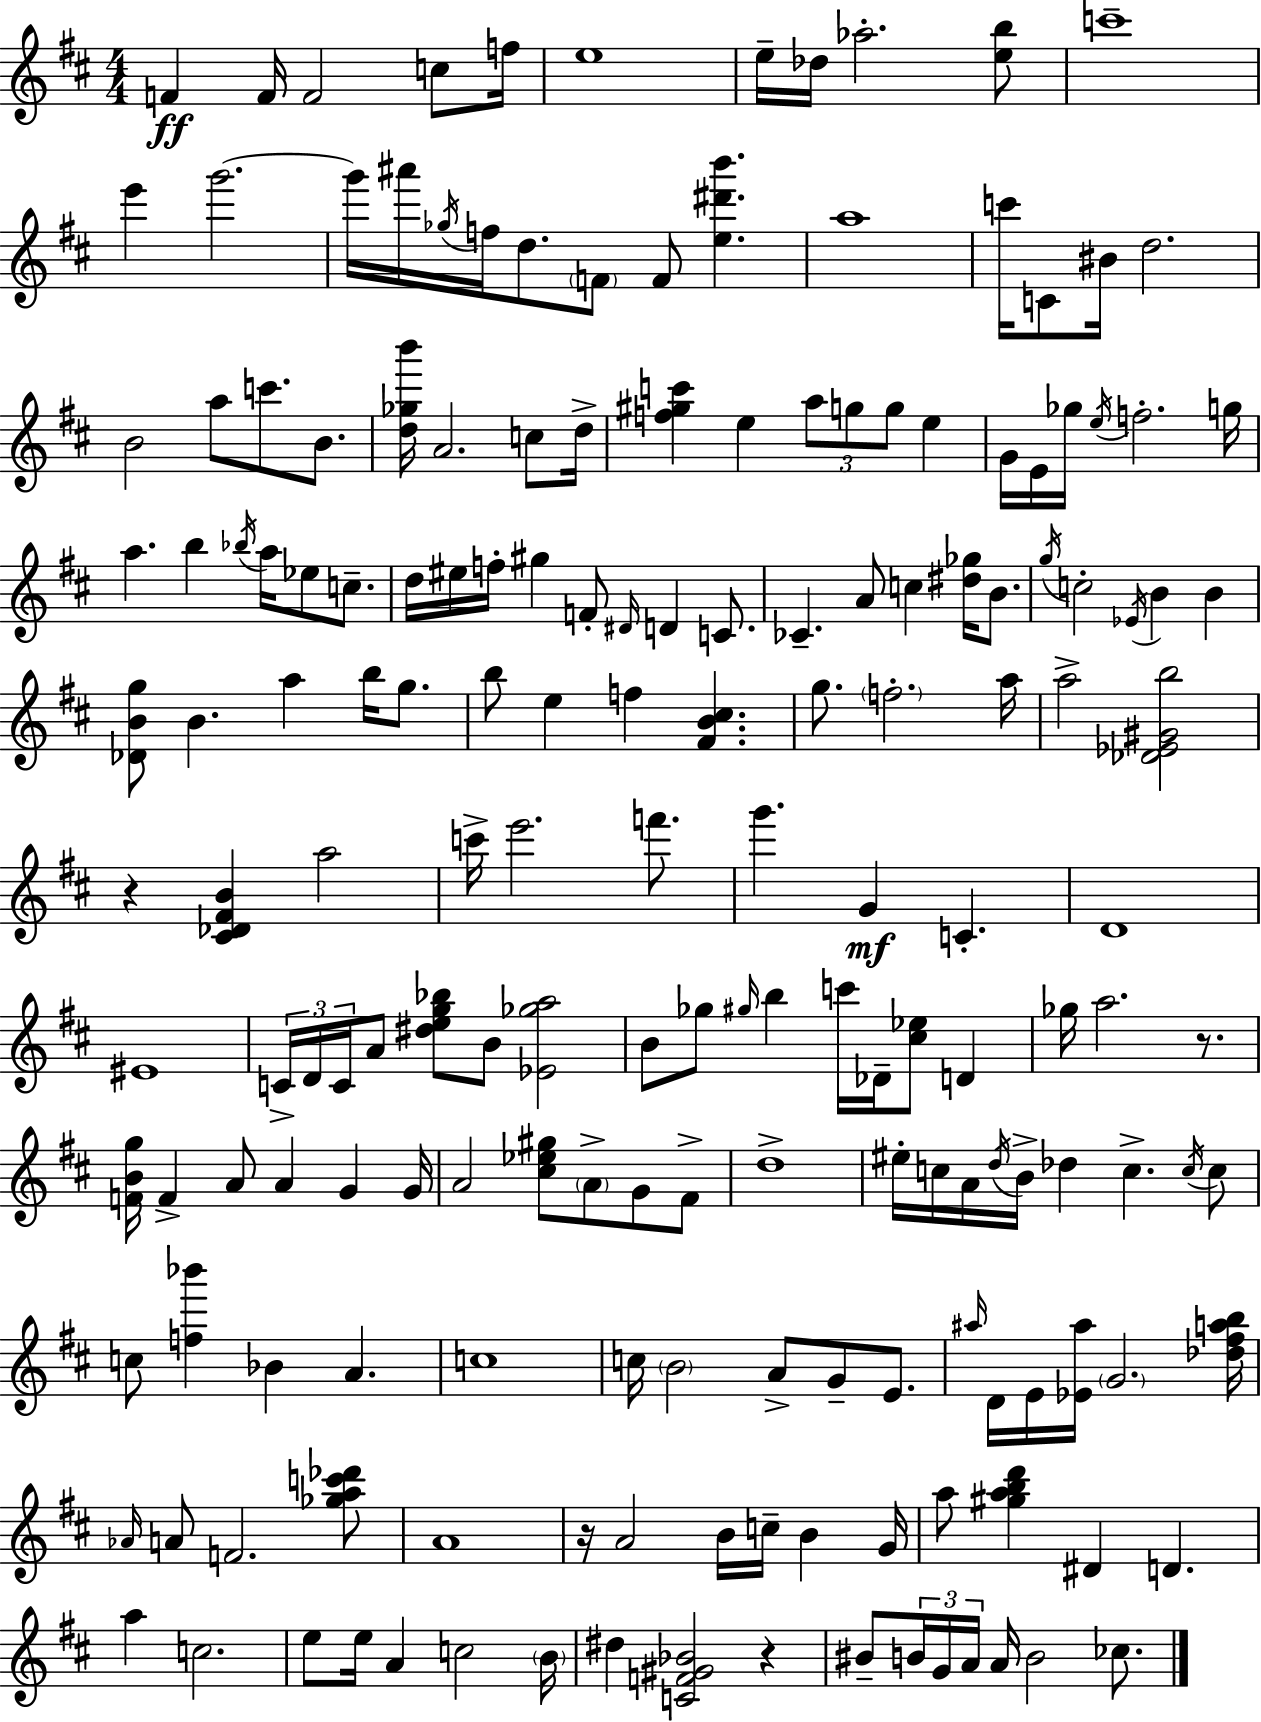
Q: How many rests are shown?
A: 4